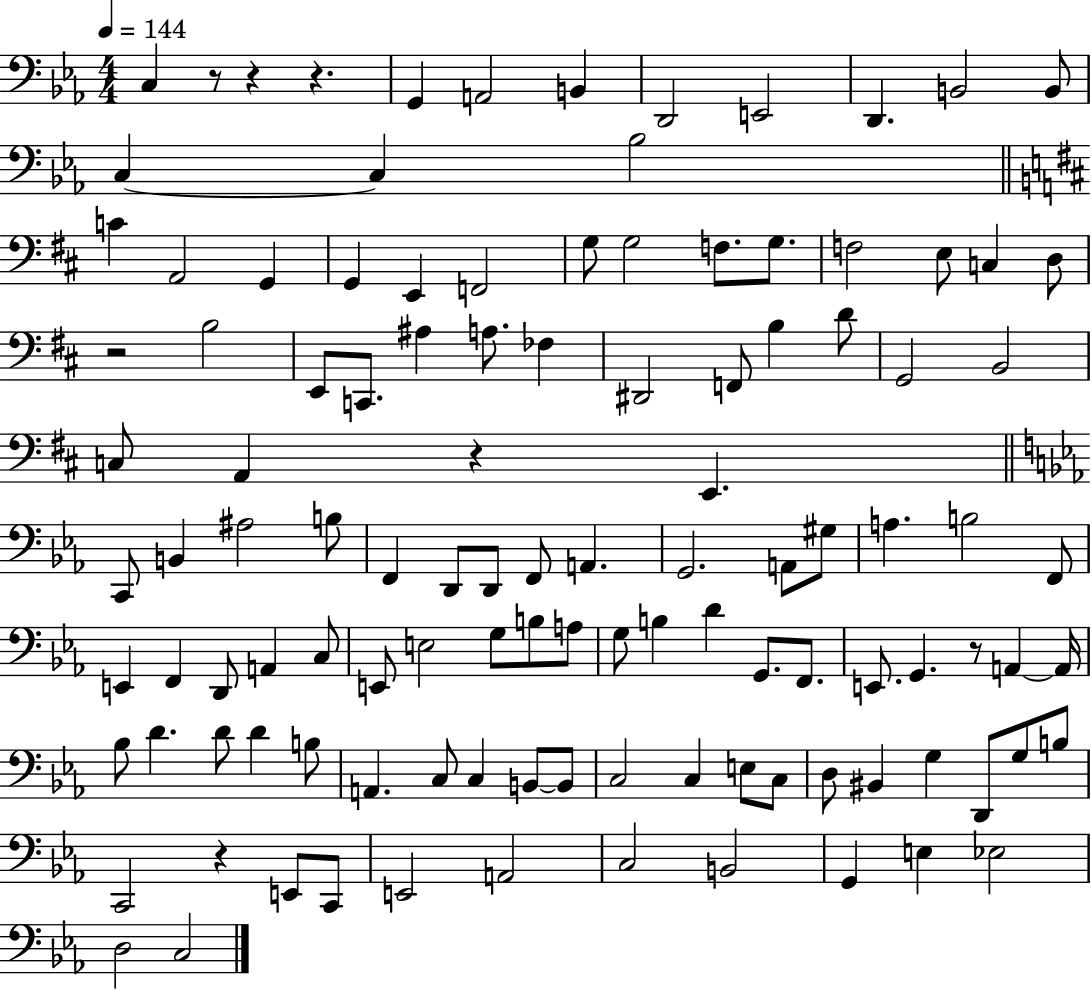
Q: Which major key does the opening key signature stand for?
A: Eb major